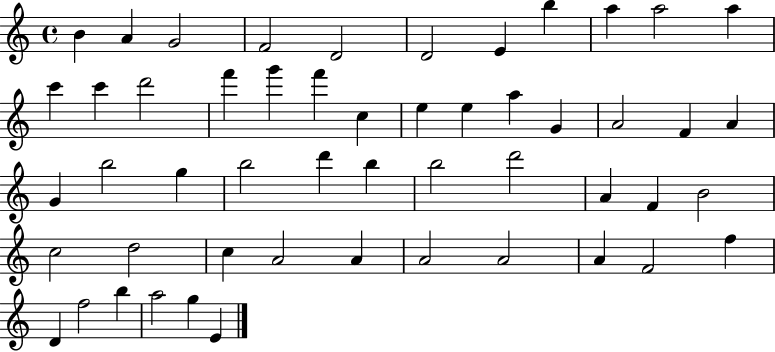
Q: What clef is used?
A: treble